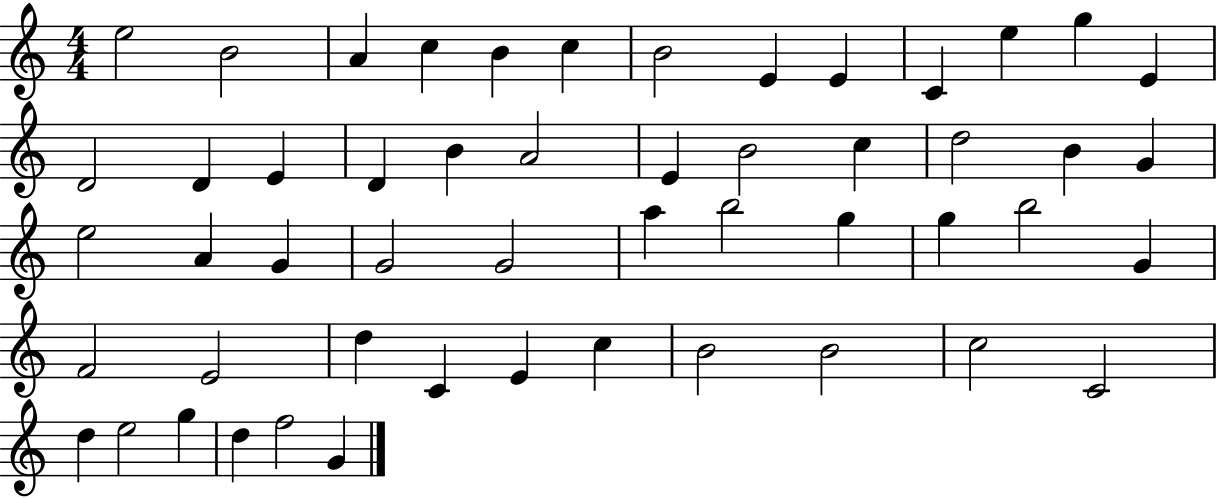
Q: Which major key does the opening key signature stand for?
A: C major